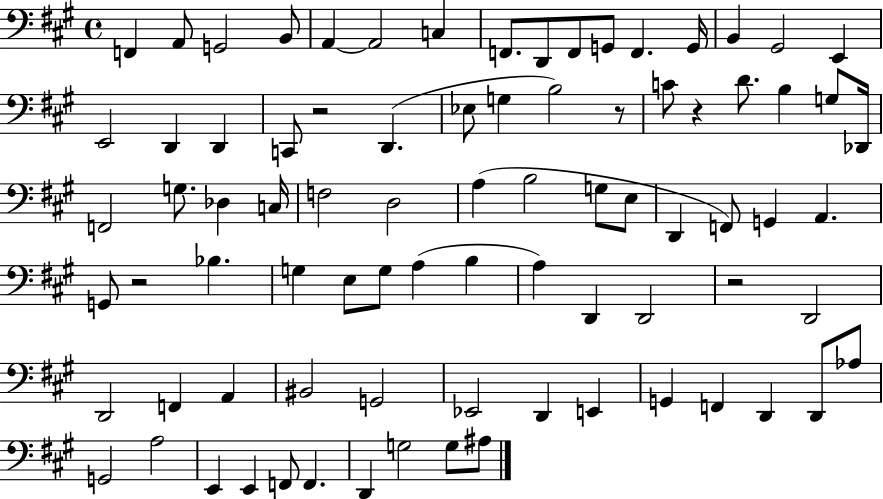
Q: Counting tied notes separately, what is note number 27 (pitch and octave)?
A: B3